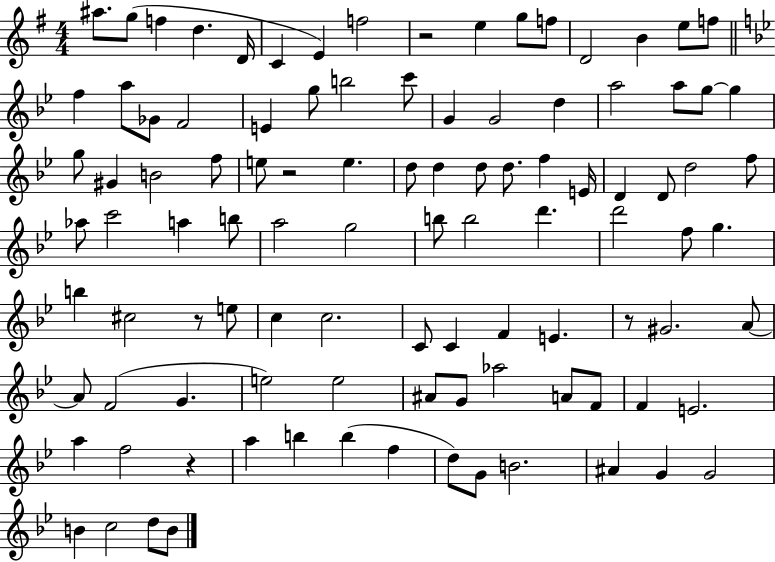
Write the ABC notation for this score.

X:1
T:
M:4/4
L:1/8
K:G
^a3/2 (g =f2 d3 D/2 | C2 E2) =f4 | z4 e2 g =f | D4 B2 e =f ||
K:Bb
f2 a _G F4 | =E2 g =b4 c' | G2 G4 d2 | a4 a g- g2 |
g ^G2 =B4 f | =e z4 =e3 | d d2 d d3/2 f2 =E/2 | D2 D d4 f |
_a c'4 =a2 =b | a4 g4 | =b =b4 d'3 | d'4 f g3 |
=b2 ^c4 z =e | c2 c6 | C C2 F2 =E3 | z ^G6 A- |
A (F4 G3 | =e4) =e4 | ^A G _a4 =A F | F2 =E6 |
a2 f4 z2 | a2 =b2 (=b2 f2 | d) G =B6 | ^A2 G2 G4 |
=B2 c4 d =B |]